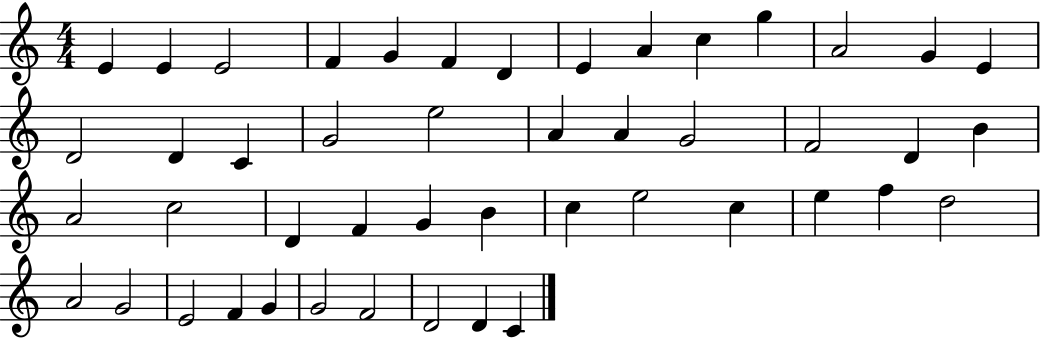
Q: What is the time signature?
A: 4/4